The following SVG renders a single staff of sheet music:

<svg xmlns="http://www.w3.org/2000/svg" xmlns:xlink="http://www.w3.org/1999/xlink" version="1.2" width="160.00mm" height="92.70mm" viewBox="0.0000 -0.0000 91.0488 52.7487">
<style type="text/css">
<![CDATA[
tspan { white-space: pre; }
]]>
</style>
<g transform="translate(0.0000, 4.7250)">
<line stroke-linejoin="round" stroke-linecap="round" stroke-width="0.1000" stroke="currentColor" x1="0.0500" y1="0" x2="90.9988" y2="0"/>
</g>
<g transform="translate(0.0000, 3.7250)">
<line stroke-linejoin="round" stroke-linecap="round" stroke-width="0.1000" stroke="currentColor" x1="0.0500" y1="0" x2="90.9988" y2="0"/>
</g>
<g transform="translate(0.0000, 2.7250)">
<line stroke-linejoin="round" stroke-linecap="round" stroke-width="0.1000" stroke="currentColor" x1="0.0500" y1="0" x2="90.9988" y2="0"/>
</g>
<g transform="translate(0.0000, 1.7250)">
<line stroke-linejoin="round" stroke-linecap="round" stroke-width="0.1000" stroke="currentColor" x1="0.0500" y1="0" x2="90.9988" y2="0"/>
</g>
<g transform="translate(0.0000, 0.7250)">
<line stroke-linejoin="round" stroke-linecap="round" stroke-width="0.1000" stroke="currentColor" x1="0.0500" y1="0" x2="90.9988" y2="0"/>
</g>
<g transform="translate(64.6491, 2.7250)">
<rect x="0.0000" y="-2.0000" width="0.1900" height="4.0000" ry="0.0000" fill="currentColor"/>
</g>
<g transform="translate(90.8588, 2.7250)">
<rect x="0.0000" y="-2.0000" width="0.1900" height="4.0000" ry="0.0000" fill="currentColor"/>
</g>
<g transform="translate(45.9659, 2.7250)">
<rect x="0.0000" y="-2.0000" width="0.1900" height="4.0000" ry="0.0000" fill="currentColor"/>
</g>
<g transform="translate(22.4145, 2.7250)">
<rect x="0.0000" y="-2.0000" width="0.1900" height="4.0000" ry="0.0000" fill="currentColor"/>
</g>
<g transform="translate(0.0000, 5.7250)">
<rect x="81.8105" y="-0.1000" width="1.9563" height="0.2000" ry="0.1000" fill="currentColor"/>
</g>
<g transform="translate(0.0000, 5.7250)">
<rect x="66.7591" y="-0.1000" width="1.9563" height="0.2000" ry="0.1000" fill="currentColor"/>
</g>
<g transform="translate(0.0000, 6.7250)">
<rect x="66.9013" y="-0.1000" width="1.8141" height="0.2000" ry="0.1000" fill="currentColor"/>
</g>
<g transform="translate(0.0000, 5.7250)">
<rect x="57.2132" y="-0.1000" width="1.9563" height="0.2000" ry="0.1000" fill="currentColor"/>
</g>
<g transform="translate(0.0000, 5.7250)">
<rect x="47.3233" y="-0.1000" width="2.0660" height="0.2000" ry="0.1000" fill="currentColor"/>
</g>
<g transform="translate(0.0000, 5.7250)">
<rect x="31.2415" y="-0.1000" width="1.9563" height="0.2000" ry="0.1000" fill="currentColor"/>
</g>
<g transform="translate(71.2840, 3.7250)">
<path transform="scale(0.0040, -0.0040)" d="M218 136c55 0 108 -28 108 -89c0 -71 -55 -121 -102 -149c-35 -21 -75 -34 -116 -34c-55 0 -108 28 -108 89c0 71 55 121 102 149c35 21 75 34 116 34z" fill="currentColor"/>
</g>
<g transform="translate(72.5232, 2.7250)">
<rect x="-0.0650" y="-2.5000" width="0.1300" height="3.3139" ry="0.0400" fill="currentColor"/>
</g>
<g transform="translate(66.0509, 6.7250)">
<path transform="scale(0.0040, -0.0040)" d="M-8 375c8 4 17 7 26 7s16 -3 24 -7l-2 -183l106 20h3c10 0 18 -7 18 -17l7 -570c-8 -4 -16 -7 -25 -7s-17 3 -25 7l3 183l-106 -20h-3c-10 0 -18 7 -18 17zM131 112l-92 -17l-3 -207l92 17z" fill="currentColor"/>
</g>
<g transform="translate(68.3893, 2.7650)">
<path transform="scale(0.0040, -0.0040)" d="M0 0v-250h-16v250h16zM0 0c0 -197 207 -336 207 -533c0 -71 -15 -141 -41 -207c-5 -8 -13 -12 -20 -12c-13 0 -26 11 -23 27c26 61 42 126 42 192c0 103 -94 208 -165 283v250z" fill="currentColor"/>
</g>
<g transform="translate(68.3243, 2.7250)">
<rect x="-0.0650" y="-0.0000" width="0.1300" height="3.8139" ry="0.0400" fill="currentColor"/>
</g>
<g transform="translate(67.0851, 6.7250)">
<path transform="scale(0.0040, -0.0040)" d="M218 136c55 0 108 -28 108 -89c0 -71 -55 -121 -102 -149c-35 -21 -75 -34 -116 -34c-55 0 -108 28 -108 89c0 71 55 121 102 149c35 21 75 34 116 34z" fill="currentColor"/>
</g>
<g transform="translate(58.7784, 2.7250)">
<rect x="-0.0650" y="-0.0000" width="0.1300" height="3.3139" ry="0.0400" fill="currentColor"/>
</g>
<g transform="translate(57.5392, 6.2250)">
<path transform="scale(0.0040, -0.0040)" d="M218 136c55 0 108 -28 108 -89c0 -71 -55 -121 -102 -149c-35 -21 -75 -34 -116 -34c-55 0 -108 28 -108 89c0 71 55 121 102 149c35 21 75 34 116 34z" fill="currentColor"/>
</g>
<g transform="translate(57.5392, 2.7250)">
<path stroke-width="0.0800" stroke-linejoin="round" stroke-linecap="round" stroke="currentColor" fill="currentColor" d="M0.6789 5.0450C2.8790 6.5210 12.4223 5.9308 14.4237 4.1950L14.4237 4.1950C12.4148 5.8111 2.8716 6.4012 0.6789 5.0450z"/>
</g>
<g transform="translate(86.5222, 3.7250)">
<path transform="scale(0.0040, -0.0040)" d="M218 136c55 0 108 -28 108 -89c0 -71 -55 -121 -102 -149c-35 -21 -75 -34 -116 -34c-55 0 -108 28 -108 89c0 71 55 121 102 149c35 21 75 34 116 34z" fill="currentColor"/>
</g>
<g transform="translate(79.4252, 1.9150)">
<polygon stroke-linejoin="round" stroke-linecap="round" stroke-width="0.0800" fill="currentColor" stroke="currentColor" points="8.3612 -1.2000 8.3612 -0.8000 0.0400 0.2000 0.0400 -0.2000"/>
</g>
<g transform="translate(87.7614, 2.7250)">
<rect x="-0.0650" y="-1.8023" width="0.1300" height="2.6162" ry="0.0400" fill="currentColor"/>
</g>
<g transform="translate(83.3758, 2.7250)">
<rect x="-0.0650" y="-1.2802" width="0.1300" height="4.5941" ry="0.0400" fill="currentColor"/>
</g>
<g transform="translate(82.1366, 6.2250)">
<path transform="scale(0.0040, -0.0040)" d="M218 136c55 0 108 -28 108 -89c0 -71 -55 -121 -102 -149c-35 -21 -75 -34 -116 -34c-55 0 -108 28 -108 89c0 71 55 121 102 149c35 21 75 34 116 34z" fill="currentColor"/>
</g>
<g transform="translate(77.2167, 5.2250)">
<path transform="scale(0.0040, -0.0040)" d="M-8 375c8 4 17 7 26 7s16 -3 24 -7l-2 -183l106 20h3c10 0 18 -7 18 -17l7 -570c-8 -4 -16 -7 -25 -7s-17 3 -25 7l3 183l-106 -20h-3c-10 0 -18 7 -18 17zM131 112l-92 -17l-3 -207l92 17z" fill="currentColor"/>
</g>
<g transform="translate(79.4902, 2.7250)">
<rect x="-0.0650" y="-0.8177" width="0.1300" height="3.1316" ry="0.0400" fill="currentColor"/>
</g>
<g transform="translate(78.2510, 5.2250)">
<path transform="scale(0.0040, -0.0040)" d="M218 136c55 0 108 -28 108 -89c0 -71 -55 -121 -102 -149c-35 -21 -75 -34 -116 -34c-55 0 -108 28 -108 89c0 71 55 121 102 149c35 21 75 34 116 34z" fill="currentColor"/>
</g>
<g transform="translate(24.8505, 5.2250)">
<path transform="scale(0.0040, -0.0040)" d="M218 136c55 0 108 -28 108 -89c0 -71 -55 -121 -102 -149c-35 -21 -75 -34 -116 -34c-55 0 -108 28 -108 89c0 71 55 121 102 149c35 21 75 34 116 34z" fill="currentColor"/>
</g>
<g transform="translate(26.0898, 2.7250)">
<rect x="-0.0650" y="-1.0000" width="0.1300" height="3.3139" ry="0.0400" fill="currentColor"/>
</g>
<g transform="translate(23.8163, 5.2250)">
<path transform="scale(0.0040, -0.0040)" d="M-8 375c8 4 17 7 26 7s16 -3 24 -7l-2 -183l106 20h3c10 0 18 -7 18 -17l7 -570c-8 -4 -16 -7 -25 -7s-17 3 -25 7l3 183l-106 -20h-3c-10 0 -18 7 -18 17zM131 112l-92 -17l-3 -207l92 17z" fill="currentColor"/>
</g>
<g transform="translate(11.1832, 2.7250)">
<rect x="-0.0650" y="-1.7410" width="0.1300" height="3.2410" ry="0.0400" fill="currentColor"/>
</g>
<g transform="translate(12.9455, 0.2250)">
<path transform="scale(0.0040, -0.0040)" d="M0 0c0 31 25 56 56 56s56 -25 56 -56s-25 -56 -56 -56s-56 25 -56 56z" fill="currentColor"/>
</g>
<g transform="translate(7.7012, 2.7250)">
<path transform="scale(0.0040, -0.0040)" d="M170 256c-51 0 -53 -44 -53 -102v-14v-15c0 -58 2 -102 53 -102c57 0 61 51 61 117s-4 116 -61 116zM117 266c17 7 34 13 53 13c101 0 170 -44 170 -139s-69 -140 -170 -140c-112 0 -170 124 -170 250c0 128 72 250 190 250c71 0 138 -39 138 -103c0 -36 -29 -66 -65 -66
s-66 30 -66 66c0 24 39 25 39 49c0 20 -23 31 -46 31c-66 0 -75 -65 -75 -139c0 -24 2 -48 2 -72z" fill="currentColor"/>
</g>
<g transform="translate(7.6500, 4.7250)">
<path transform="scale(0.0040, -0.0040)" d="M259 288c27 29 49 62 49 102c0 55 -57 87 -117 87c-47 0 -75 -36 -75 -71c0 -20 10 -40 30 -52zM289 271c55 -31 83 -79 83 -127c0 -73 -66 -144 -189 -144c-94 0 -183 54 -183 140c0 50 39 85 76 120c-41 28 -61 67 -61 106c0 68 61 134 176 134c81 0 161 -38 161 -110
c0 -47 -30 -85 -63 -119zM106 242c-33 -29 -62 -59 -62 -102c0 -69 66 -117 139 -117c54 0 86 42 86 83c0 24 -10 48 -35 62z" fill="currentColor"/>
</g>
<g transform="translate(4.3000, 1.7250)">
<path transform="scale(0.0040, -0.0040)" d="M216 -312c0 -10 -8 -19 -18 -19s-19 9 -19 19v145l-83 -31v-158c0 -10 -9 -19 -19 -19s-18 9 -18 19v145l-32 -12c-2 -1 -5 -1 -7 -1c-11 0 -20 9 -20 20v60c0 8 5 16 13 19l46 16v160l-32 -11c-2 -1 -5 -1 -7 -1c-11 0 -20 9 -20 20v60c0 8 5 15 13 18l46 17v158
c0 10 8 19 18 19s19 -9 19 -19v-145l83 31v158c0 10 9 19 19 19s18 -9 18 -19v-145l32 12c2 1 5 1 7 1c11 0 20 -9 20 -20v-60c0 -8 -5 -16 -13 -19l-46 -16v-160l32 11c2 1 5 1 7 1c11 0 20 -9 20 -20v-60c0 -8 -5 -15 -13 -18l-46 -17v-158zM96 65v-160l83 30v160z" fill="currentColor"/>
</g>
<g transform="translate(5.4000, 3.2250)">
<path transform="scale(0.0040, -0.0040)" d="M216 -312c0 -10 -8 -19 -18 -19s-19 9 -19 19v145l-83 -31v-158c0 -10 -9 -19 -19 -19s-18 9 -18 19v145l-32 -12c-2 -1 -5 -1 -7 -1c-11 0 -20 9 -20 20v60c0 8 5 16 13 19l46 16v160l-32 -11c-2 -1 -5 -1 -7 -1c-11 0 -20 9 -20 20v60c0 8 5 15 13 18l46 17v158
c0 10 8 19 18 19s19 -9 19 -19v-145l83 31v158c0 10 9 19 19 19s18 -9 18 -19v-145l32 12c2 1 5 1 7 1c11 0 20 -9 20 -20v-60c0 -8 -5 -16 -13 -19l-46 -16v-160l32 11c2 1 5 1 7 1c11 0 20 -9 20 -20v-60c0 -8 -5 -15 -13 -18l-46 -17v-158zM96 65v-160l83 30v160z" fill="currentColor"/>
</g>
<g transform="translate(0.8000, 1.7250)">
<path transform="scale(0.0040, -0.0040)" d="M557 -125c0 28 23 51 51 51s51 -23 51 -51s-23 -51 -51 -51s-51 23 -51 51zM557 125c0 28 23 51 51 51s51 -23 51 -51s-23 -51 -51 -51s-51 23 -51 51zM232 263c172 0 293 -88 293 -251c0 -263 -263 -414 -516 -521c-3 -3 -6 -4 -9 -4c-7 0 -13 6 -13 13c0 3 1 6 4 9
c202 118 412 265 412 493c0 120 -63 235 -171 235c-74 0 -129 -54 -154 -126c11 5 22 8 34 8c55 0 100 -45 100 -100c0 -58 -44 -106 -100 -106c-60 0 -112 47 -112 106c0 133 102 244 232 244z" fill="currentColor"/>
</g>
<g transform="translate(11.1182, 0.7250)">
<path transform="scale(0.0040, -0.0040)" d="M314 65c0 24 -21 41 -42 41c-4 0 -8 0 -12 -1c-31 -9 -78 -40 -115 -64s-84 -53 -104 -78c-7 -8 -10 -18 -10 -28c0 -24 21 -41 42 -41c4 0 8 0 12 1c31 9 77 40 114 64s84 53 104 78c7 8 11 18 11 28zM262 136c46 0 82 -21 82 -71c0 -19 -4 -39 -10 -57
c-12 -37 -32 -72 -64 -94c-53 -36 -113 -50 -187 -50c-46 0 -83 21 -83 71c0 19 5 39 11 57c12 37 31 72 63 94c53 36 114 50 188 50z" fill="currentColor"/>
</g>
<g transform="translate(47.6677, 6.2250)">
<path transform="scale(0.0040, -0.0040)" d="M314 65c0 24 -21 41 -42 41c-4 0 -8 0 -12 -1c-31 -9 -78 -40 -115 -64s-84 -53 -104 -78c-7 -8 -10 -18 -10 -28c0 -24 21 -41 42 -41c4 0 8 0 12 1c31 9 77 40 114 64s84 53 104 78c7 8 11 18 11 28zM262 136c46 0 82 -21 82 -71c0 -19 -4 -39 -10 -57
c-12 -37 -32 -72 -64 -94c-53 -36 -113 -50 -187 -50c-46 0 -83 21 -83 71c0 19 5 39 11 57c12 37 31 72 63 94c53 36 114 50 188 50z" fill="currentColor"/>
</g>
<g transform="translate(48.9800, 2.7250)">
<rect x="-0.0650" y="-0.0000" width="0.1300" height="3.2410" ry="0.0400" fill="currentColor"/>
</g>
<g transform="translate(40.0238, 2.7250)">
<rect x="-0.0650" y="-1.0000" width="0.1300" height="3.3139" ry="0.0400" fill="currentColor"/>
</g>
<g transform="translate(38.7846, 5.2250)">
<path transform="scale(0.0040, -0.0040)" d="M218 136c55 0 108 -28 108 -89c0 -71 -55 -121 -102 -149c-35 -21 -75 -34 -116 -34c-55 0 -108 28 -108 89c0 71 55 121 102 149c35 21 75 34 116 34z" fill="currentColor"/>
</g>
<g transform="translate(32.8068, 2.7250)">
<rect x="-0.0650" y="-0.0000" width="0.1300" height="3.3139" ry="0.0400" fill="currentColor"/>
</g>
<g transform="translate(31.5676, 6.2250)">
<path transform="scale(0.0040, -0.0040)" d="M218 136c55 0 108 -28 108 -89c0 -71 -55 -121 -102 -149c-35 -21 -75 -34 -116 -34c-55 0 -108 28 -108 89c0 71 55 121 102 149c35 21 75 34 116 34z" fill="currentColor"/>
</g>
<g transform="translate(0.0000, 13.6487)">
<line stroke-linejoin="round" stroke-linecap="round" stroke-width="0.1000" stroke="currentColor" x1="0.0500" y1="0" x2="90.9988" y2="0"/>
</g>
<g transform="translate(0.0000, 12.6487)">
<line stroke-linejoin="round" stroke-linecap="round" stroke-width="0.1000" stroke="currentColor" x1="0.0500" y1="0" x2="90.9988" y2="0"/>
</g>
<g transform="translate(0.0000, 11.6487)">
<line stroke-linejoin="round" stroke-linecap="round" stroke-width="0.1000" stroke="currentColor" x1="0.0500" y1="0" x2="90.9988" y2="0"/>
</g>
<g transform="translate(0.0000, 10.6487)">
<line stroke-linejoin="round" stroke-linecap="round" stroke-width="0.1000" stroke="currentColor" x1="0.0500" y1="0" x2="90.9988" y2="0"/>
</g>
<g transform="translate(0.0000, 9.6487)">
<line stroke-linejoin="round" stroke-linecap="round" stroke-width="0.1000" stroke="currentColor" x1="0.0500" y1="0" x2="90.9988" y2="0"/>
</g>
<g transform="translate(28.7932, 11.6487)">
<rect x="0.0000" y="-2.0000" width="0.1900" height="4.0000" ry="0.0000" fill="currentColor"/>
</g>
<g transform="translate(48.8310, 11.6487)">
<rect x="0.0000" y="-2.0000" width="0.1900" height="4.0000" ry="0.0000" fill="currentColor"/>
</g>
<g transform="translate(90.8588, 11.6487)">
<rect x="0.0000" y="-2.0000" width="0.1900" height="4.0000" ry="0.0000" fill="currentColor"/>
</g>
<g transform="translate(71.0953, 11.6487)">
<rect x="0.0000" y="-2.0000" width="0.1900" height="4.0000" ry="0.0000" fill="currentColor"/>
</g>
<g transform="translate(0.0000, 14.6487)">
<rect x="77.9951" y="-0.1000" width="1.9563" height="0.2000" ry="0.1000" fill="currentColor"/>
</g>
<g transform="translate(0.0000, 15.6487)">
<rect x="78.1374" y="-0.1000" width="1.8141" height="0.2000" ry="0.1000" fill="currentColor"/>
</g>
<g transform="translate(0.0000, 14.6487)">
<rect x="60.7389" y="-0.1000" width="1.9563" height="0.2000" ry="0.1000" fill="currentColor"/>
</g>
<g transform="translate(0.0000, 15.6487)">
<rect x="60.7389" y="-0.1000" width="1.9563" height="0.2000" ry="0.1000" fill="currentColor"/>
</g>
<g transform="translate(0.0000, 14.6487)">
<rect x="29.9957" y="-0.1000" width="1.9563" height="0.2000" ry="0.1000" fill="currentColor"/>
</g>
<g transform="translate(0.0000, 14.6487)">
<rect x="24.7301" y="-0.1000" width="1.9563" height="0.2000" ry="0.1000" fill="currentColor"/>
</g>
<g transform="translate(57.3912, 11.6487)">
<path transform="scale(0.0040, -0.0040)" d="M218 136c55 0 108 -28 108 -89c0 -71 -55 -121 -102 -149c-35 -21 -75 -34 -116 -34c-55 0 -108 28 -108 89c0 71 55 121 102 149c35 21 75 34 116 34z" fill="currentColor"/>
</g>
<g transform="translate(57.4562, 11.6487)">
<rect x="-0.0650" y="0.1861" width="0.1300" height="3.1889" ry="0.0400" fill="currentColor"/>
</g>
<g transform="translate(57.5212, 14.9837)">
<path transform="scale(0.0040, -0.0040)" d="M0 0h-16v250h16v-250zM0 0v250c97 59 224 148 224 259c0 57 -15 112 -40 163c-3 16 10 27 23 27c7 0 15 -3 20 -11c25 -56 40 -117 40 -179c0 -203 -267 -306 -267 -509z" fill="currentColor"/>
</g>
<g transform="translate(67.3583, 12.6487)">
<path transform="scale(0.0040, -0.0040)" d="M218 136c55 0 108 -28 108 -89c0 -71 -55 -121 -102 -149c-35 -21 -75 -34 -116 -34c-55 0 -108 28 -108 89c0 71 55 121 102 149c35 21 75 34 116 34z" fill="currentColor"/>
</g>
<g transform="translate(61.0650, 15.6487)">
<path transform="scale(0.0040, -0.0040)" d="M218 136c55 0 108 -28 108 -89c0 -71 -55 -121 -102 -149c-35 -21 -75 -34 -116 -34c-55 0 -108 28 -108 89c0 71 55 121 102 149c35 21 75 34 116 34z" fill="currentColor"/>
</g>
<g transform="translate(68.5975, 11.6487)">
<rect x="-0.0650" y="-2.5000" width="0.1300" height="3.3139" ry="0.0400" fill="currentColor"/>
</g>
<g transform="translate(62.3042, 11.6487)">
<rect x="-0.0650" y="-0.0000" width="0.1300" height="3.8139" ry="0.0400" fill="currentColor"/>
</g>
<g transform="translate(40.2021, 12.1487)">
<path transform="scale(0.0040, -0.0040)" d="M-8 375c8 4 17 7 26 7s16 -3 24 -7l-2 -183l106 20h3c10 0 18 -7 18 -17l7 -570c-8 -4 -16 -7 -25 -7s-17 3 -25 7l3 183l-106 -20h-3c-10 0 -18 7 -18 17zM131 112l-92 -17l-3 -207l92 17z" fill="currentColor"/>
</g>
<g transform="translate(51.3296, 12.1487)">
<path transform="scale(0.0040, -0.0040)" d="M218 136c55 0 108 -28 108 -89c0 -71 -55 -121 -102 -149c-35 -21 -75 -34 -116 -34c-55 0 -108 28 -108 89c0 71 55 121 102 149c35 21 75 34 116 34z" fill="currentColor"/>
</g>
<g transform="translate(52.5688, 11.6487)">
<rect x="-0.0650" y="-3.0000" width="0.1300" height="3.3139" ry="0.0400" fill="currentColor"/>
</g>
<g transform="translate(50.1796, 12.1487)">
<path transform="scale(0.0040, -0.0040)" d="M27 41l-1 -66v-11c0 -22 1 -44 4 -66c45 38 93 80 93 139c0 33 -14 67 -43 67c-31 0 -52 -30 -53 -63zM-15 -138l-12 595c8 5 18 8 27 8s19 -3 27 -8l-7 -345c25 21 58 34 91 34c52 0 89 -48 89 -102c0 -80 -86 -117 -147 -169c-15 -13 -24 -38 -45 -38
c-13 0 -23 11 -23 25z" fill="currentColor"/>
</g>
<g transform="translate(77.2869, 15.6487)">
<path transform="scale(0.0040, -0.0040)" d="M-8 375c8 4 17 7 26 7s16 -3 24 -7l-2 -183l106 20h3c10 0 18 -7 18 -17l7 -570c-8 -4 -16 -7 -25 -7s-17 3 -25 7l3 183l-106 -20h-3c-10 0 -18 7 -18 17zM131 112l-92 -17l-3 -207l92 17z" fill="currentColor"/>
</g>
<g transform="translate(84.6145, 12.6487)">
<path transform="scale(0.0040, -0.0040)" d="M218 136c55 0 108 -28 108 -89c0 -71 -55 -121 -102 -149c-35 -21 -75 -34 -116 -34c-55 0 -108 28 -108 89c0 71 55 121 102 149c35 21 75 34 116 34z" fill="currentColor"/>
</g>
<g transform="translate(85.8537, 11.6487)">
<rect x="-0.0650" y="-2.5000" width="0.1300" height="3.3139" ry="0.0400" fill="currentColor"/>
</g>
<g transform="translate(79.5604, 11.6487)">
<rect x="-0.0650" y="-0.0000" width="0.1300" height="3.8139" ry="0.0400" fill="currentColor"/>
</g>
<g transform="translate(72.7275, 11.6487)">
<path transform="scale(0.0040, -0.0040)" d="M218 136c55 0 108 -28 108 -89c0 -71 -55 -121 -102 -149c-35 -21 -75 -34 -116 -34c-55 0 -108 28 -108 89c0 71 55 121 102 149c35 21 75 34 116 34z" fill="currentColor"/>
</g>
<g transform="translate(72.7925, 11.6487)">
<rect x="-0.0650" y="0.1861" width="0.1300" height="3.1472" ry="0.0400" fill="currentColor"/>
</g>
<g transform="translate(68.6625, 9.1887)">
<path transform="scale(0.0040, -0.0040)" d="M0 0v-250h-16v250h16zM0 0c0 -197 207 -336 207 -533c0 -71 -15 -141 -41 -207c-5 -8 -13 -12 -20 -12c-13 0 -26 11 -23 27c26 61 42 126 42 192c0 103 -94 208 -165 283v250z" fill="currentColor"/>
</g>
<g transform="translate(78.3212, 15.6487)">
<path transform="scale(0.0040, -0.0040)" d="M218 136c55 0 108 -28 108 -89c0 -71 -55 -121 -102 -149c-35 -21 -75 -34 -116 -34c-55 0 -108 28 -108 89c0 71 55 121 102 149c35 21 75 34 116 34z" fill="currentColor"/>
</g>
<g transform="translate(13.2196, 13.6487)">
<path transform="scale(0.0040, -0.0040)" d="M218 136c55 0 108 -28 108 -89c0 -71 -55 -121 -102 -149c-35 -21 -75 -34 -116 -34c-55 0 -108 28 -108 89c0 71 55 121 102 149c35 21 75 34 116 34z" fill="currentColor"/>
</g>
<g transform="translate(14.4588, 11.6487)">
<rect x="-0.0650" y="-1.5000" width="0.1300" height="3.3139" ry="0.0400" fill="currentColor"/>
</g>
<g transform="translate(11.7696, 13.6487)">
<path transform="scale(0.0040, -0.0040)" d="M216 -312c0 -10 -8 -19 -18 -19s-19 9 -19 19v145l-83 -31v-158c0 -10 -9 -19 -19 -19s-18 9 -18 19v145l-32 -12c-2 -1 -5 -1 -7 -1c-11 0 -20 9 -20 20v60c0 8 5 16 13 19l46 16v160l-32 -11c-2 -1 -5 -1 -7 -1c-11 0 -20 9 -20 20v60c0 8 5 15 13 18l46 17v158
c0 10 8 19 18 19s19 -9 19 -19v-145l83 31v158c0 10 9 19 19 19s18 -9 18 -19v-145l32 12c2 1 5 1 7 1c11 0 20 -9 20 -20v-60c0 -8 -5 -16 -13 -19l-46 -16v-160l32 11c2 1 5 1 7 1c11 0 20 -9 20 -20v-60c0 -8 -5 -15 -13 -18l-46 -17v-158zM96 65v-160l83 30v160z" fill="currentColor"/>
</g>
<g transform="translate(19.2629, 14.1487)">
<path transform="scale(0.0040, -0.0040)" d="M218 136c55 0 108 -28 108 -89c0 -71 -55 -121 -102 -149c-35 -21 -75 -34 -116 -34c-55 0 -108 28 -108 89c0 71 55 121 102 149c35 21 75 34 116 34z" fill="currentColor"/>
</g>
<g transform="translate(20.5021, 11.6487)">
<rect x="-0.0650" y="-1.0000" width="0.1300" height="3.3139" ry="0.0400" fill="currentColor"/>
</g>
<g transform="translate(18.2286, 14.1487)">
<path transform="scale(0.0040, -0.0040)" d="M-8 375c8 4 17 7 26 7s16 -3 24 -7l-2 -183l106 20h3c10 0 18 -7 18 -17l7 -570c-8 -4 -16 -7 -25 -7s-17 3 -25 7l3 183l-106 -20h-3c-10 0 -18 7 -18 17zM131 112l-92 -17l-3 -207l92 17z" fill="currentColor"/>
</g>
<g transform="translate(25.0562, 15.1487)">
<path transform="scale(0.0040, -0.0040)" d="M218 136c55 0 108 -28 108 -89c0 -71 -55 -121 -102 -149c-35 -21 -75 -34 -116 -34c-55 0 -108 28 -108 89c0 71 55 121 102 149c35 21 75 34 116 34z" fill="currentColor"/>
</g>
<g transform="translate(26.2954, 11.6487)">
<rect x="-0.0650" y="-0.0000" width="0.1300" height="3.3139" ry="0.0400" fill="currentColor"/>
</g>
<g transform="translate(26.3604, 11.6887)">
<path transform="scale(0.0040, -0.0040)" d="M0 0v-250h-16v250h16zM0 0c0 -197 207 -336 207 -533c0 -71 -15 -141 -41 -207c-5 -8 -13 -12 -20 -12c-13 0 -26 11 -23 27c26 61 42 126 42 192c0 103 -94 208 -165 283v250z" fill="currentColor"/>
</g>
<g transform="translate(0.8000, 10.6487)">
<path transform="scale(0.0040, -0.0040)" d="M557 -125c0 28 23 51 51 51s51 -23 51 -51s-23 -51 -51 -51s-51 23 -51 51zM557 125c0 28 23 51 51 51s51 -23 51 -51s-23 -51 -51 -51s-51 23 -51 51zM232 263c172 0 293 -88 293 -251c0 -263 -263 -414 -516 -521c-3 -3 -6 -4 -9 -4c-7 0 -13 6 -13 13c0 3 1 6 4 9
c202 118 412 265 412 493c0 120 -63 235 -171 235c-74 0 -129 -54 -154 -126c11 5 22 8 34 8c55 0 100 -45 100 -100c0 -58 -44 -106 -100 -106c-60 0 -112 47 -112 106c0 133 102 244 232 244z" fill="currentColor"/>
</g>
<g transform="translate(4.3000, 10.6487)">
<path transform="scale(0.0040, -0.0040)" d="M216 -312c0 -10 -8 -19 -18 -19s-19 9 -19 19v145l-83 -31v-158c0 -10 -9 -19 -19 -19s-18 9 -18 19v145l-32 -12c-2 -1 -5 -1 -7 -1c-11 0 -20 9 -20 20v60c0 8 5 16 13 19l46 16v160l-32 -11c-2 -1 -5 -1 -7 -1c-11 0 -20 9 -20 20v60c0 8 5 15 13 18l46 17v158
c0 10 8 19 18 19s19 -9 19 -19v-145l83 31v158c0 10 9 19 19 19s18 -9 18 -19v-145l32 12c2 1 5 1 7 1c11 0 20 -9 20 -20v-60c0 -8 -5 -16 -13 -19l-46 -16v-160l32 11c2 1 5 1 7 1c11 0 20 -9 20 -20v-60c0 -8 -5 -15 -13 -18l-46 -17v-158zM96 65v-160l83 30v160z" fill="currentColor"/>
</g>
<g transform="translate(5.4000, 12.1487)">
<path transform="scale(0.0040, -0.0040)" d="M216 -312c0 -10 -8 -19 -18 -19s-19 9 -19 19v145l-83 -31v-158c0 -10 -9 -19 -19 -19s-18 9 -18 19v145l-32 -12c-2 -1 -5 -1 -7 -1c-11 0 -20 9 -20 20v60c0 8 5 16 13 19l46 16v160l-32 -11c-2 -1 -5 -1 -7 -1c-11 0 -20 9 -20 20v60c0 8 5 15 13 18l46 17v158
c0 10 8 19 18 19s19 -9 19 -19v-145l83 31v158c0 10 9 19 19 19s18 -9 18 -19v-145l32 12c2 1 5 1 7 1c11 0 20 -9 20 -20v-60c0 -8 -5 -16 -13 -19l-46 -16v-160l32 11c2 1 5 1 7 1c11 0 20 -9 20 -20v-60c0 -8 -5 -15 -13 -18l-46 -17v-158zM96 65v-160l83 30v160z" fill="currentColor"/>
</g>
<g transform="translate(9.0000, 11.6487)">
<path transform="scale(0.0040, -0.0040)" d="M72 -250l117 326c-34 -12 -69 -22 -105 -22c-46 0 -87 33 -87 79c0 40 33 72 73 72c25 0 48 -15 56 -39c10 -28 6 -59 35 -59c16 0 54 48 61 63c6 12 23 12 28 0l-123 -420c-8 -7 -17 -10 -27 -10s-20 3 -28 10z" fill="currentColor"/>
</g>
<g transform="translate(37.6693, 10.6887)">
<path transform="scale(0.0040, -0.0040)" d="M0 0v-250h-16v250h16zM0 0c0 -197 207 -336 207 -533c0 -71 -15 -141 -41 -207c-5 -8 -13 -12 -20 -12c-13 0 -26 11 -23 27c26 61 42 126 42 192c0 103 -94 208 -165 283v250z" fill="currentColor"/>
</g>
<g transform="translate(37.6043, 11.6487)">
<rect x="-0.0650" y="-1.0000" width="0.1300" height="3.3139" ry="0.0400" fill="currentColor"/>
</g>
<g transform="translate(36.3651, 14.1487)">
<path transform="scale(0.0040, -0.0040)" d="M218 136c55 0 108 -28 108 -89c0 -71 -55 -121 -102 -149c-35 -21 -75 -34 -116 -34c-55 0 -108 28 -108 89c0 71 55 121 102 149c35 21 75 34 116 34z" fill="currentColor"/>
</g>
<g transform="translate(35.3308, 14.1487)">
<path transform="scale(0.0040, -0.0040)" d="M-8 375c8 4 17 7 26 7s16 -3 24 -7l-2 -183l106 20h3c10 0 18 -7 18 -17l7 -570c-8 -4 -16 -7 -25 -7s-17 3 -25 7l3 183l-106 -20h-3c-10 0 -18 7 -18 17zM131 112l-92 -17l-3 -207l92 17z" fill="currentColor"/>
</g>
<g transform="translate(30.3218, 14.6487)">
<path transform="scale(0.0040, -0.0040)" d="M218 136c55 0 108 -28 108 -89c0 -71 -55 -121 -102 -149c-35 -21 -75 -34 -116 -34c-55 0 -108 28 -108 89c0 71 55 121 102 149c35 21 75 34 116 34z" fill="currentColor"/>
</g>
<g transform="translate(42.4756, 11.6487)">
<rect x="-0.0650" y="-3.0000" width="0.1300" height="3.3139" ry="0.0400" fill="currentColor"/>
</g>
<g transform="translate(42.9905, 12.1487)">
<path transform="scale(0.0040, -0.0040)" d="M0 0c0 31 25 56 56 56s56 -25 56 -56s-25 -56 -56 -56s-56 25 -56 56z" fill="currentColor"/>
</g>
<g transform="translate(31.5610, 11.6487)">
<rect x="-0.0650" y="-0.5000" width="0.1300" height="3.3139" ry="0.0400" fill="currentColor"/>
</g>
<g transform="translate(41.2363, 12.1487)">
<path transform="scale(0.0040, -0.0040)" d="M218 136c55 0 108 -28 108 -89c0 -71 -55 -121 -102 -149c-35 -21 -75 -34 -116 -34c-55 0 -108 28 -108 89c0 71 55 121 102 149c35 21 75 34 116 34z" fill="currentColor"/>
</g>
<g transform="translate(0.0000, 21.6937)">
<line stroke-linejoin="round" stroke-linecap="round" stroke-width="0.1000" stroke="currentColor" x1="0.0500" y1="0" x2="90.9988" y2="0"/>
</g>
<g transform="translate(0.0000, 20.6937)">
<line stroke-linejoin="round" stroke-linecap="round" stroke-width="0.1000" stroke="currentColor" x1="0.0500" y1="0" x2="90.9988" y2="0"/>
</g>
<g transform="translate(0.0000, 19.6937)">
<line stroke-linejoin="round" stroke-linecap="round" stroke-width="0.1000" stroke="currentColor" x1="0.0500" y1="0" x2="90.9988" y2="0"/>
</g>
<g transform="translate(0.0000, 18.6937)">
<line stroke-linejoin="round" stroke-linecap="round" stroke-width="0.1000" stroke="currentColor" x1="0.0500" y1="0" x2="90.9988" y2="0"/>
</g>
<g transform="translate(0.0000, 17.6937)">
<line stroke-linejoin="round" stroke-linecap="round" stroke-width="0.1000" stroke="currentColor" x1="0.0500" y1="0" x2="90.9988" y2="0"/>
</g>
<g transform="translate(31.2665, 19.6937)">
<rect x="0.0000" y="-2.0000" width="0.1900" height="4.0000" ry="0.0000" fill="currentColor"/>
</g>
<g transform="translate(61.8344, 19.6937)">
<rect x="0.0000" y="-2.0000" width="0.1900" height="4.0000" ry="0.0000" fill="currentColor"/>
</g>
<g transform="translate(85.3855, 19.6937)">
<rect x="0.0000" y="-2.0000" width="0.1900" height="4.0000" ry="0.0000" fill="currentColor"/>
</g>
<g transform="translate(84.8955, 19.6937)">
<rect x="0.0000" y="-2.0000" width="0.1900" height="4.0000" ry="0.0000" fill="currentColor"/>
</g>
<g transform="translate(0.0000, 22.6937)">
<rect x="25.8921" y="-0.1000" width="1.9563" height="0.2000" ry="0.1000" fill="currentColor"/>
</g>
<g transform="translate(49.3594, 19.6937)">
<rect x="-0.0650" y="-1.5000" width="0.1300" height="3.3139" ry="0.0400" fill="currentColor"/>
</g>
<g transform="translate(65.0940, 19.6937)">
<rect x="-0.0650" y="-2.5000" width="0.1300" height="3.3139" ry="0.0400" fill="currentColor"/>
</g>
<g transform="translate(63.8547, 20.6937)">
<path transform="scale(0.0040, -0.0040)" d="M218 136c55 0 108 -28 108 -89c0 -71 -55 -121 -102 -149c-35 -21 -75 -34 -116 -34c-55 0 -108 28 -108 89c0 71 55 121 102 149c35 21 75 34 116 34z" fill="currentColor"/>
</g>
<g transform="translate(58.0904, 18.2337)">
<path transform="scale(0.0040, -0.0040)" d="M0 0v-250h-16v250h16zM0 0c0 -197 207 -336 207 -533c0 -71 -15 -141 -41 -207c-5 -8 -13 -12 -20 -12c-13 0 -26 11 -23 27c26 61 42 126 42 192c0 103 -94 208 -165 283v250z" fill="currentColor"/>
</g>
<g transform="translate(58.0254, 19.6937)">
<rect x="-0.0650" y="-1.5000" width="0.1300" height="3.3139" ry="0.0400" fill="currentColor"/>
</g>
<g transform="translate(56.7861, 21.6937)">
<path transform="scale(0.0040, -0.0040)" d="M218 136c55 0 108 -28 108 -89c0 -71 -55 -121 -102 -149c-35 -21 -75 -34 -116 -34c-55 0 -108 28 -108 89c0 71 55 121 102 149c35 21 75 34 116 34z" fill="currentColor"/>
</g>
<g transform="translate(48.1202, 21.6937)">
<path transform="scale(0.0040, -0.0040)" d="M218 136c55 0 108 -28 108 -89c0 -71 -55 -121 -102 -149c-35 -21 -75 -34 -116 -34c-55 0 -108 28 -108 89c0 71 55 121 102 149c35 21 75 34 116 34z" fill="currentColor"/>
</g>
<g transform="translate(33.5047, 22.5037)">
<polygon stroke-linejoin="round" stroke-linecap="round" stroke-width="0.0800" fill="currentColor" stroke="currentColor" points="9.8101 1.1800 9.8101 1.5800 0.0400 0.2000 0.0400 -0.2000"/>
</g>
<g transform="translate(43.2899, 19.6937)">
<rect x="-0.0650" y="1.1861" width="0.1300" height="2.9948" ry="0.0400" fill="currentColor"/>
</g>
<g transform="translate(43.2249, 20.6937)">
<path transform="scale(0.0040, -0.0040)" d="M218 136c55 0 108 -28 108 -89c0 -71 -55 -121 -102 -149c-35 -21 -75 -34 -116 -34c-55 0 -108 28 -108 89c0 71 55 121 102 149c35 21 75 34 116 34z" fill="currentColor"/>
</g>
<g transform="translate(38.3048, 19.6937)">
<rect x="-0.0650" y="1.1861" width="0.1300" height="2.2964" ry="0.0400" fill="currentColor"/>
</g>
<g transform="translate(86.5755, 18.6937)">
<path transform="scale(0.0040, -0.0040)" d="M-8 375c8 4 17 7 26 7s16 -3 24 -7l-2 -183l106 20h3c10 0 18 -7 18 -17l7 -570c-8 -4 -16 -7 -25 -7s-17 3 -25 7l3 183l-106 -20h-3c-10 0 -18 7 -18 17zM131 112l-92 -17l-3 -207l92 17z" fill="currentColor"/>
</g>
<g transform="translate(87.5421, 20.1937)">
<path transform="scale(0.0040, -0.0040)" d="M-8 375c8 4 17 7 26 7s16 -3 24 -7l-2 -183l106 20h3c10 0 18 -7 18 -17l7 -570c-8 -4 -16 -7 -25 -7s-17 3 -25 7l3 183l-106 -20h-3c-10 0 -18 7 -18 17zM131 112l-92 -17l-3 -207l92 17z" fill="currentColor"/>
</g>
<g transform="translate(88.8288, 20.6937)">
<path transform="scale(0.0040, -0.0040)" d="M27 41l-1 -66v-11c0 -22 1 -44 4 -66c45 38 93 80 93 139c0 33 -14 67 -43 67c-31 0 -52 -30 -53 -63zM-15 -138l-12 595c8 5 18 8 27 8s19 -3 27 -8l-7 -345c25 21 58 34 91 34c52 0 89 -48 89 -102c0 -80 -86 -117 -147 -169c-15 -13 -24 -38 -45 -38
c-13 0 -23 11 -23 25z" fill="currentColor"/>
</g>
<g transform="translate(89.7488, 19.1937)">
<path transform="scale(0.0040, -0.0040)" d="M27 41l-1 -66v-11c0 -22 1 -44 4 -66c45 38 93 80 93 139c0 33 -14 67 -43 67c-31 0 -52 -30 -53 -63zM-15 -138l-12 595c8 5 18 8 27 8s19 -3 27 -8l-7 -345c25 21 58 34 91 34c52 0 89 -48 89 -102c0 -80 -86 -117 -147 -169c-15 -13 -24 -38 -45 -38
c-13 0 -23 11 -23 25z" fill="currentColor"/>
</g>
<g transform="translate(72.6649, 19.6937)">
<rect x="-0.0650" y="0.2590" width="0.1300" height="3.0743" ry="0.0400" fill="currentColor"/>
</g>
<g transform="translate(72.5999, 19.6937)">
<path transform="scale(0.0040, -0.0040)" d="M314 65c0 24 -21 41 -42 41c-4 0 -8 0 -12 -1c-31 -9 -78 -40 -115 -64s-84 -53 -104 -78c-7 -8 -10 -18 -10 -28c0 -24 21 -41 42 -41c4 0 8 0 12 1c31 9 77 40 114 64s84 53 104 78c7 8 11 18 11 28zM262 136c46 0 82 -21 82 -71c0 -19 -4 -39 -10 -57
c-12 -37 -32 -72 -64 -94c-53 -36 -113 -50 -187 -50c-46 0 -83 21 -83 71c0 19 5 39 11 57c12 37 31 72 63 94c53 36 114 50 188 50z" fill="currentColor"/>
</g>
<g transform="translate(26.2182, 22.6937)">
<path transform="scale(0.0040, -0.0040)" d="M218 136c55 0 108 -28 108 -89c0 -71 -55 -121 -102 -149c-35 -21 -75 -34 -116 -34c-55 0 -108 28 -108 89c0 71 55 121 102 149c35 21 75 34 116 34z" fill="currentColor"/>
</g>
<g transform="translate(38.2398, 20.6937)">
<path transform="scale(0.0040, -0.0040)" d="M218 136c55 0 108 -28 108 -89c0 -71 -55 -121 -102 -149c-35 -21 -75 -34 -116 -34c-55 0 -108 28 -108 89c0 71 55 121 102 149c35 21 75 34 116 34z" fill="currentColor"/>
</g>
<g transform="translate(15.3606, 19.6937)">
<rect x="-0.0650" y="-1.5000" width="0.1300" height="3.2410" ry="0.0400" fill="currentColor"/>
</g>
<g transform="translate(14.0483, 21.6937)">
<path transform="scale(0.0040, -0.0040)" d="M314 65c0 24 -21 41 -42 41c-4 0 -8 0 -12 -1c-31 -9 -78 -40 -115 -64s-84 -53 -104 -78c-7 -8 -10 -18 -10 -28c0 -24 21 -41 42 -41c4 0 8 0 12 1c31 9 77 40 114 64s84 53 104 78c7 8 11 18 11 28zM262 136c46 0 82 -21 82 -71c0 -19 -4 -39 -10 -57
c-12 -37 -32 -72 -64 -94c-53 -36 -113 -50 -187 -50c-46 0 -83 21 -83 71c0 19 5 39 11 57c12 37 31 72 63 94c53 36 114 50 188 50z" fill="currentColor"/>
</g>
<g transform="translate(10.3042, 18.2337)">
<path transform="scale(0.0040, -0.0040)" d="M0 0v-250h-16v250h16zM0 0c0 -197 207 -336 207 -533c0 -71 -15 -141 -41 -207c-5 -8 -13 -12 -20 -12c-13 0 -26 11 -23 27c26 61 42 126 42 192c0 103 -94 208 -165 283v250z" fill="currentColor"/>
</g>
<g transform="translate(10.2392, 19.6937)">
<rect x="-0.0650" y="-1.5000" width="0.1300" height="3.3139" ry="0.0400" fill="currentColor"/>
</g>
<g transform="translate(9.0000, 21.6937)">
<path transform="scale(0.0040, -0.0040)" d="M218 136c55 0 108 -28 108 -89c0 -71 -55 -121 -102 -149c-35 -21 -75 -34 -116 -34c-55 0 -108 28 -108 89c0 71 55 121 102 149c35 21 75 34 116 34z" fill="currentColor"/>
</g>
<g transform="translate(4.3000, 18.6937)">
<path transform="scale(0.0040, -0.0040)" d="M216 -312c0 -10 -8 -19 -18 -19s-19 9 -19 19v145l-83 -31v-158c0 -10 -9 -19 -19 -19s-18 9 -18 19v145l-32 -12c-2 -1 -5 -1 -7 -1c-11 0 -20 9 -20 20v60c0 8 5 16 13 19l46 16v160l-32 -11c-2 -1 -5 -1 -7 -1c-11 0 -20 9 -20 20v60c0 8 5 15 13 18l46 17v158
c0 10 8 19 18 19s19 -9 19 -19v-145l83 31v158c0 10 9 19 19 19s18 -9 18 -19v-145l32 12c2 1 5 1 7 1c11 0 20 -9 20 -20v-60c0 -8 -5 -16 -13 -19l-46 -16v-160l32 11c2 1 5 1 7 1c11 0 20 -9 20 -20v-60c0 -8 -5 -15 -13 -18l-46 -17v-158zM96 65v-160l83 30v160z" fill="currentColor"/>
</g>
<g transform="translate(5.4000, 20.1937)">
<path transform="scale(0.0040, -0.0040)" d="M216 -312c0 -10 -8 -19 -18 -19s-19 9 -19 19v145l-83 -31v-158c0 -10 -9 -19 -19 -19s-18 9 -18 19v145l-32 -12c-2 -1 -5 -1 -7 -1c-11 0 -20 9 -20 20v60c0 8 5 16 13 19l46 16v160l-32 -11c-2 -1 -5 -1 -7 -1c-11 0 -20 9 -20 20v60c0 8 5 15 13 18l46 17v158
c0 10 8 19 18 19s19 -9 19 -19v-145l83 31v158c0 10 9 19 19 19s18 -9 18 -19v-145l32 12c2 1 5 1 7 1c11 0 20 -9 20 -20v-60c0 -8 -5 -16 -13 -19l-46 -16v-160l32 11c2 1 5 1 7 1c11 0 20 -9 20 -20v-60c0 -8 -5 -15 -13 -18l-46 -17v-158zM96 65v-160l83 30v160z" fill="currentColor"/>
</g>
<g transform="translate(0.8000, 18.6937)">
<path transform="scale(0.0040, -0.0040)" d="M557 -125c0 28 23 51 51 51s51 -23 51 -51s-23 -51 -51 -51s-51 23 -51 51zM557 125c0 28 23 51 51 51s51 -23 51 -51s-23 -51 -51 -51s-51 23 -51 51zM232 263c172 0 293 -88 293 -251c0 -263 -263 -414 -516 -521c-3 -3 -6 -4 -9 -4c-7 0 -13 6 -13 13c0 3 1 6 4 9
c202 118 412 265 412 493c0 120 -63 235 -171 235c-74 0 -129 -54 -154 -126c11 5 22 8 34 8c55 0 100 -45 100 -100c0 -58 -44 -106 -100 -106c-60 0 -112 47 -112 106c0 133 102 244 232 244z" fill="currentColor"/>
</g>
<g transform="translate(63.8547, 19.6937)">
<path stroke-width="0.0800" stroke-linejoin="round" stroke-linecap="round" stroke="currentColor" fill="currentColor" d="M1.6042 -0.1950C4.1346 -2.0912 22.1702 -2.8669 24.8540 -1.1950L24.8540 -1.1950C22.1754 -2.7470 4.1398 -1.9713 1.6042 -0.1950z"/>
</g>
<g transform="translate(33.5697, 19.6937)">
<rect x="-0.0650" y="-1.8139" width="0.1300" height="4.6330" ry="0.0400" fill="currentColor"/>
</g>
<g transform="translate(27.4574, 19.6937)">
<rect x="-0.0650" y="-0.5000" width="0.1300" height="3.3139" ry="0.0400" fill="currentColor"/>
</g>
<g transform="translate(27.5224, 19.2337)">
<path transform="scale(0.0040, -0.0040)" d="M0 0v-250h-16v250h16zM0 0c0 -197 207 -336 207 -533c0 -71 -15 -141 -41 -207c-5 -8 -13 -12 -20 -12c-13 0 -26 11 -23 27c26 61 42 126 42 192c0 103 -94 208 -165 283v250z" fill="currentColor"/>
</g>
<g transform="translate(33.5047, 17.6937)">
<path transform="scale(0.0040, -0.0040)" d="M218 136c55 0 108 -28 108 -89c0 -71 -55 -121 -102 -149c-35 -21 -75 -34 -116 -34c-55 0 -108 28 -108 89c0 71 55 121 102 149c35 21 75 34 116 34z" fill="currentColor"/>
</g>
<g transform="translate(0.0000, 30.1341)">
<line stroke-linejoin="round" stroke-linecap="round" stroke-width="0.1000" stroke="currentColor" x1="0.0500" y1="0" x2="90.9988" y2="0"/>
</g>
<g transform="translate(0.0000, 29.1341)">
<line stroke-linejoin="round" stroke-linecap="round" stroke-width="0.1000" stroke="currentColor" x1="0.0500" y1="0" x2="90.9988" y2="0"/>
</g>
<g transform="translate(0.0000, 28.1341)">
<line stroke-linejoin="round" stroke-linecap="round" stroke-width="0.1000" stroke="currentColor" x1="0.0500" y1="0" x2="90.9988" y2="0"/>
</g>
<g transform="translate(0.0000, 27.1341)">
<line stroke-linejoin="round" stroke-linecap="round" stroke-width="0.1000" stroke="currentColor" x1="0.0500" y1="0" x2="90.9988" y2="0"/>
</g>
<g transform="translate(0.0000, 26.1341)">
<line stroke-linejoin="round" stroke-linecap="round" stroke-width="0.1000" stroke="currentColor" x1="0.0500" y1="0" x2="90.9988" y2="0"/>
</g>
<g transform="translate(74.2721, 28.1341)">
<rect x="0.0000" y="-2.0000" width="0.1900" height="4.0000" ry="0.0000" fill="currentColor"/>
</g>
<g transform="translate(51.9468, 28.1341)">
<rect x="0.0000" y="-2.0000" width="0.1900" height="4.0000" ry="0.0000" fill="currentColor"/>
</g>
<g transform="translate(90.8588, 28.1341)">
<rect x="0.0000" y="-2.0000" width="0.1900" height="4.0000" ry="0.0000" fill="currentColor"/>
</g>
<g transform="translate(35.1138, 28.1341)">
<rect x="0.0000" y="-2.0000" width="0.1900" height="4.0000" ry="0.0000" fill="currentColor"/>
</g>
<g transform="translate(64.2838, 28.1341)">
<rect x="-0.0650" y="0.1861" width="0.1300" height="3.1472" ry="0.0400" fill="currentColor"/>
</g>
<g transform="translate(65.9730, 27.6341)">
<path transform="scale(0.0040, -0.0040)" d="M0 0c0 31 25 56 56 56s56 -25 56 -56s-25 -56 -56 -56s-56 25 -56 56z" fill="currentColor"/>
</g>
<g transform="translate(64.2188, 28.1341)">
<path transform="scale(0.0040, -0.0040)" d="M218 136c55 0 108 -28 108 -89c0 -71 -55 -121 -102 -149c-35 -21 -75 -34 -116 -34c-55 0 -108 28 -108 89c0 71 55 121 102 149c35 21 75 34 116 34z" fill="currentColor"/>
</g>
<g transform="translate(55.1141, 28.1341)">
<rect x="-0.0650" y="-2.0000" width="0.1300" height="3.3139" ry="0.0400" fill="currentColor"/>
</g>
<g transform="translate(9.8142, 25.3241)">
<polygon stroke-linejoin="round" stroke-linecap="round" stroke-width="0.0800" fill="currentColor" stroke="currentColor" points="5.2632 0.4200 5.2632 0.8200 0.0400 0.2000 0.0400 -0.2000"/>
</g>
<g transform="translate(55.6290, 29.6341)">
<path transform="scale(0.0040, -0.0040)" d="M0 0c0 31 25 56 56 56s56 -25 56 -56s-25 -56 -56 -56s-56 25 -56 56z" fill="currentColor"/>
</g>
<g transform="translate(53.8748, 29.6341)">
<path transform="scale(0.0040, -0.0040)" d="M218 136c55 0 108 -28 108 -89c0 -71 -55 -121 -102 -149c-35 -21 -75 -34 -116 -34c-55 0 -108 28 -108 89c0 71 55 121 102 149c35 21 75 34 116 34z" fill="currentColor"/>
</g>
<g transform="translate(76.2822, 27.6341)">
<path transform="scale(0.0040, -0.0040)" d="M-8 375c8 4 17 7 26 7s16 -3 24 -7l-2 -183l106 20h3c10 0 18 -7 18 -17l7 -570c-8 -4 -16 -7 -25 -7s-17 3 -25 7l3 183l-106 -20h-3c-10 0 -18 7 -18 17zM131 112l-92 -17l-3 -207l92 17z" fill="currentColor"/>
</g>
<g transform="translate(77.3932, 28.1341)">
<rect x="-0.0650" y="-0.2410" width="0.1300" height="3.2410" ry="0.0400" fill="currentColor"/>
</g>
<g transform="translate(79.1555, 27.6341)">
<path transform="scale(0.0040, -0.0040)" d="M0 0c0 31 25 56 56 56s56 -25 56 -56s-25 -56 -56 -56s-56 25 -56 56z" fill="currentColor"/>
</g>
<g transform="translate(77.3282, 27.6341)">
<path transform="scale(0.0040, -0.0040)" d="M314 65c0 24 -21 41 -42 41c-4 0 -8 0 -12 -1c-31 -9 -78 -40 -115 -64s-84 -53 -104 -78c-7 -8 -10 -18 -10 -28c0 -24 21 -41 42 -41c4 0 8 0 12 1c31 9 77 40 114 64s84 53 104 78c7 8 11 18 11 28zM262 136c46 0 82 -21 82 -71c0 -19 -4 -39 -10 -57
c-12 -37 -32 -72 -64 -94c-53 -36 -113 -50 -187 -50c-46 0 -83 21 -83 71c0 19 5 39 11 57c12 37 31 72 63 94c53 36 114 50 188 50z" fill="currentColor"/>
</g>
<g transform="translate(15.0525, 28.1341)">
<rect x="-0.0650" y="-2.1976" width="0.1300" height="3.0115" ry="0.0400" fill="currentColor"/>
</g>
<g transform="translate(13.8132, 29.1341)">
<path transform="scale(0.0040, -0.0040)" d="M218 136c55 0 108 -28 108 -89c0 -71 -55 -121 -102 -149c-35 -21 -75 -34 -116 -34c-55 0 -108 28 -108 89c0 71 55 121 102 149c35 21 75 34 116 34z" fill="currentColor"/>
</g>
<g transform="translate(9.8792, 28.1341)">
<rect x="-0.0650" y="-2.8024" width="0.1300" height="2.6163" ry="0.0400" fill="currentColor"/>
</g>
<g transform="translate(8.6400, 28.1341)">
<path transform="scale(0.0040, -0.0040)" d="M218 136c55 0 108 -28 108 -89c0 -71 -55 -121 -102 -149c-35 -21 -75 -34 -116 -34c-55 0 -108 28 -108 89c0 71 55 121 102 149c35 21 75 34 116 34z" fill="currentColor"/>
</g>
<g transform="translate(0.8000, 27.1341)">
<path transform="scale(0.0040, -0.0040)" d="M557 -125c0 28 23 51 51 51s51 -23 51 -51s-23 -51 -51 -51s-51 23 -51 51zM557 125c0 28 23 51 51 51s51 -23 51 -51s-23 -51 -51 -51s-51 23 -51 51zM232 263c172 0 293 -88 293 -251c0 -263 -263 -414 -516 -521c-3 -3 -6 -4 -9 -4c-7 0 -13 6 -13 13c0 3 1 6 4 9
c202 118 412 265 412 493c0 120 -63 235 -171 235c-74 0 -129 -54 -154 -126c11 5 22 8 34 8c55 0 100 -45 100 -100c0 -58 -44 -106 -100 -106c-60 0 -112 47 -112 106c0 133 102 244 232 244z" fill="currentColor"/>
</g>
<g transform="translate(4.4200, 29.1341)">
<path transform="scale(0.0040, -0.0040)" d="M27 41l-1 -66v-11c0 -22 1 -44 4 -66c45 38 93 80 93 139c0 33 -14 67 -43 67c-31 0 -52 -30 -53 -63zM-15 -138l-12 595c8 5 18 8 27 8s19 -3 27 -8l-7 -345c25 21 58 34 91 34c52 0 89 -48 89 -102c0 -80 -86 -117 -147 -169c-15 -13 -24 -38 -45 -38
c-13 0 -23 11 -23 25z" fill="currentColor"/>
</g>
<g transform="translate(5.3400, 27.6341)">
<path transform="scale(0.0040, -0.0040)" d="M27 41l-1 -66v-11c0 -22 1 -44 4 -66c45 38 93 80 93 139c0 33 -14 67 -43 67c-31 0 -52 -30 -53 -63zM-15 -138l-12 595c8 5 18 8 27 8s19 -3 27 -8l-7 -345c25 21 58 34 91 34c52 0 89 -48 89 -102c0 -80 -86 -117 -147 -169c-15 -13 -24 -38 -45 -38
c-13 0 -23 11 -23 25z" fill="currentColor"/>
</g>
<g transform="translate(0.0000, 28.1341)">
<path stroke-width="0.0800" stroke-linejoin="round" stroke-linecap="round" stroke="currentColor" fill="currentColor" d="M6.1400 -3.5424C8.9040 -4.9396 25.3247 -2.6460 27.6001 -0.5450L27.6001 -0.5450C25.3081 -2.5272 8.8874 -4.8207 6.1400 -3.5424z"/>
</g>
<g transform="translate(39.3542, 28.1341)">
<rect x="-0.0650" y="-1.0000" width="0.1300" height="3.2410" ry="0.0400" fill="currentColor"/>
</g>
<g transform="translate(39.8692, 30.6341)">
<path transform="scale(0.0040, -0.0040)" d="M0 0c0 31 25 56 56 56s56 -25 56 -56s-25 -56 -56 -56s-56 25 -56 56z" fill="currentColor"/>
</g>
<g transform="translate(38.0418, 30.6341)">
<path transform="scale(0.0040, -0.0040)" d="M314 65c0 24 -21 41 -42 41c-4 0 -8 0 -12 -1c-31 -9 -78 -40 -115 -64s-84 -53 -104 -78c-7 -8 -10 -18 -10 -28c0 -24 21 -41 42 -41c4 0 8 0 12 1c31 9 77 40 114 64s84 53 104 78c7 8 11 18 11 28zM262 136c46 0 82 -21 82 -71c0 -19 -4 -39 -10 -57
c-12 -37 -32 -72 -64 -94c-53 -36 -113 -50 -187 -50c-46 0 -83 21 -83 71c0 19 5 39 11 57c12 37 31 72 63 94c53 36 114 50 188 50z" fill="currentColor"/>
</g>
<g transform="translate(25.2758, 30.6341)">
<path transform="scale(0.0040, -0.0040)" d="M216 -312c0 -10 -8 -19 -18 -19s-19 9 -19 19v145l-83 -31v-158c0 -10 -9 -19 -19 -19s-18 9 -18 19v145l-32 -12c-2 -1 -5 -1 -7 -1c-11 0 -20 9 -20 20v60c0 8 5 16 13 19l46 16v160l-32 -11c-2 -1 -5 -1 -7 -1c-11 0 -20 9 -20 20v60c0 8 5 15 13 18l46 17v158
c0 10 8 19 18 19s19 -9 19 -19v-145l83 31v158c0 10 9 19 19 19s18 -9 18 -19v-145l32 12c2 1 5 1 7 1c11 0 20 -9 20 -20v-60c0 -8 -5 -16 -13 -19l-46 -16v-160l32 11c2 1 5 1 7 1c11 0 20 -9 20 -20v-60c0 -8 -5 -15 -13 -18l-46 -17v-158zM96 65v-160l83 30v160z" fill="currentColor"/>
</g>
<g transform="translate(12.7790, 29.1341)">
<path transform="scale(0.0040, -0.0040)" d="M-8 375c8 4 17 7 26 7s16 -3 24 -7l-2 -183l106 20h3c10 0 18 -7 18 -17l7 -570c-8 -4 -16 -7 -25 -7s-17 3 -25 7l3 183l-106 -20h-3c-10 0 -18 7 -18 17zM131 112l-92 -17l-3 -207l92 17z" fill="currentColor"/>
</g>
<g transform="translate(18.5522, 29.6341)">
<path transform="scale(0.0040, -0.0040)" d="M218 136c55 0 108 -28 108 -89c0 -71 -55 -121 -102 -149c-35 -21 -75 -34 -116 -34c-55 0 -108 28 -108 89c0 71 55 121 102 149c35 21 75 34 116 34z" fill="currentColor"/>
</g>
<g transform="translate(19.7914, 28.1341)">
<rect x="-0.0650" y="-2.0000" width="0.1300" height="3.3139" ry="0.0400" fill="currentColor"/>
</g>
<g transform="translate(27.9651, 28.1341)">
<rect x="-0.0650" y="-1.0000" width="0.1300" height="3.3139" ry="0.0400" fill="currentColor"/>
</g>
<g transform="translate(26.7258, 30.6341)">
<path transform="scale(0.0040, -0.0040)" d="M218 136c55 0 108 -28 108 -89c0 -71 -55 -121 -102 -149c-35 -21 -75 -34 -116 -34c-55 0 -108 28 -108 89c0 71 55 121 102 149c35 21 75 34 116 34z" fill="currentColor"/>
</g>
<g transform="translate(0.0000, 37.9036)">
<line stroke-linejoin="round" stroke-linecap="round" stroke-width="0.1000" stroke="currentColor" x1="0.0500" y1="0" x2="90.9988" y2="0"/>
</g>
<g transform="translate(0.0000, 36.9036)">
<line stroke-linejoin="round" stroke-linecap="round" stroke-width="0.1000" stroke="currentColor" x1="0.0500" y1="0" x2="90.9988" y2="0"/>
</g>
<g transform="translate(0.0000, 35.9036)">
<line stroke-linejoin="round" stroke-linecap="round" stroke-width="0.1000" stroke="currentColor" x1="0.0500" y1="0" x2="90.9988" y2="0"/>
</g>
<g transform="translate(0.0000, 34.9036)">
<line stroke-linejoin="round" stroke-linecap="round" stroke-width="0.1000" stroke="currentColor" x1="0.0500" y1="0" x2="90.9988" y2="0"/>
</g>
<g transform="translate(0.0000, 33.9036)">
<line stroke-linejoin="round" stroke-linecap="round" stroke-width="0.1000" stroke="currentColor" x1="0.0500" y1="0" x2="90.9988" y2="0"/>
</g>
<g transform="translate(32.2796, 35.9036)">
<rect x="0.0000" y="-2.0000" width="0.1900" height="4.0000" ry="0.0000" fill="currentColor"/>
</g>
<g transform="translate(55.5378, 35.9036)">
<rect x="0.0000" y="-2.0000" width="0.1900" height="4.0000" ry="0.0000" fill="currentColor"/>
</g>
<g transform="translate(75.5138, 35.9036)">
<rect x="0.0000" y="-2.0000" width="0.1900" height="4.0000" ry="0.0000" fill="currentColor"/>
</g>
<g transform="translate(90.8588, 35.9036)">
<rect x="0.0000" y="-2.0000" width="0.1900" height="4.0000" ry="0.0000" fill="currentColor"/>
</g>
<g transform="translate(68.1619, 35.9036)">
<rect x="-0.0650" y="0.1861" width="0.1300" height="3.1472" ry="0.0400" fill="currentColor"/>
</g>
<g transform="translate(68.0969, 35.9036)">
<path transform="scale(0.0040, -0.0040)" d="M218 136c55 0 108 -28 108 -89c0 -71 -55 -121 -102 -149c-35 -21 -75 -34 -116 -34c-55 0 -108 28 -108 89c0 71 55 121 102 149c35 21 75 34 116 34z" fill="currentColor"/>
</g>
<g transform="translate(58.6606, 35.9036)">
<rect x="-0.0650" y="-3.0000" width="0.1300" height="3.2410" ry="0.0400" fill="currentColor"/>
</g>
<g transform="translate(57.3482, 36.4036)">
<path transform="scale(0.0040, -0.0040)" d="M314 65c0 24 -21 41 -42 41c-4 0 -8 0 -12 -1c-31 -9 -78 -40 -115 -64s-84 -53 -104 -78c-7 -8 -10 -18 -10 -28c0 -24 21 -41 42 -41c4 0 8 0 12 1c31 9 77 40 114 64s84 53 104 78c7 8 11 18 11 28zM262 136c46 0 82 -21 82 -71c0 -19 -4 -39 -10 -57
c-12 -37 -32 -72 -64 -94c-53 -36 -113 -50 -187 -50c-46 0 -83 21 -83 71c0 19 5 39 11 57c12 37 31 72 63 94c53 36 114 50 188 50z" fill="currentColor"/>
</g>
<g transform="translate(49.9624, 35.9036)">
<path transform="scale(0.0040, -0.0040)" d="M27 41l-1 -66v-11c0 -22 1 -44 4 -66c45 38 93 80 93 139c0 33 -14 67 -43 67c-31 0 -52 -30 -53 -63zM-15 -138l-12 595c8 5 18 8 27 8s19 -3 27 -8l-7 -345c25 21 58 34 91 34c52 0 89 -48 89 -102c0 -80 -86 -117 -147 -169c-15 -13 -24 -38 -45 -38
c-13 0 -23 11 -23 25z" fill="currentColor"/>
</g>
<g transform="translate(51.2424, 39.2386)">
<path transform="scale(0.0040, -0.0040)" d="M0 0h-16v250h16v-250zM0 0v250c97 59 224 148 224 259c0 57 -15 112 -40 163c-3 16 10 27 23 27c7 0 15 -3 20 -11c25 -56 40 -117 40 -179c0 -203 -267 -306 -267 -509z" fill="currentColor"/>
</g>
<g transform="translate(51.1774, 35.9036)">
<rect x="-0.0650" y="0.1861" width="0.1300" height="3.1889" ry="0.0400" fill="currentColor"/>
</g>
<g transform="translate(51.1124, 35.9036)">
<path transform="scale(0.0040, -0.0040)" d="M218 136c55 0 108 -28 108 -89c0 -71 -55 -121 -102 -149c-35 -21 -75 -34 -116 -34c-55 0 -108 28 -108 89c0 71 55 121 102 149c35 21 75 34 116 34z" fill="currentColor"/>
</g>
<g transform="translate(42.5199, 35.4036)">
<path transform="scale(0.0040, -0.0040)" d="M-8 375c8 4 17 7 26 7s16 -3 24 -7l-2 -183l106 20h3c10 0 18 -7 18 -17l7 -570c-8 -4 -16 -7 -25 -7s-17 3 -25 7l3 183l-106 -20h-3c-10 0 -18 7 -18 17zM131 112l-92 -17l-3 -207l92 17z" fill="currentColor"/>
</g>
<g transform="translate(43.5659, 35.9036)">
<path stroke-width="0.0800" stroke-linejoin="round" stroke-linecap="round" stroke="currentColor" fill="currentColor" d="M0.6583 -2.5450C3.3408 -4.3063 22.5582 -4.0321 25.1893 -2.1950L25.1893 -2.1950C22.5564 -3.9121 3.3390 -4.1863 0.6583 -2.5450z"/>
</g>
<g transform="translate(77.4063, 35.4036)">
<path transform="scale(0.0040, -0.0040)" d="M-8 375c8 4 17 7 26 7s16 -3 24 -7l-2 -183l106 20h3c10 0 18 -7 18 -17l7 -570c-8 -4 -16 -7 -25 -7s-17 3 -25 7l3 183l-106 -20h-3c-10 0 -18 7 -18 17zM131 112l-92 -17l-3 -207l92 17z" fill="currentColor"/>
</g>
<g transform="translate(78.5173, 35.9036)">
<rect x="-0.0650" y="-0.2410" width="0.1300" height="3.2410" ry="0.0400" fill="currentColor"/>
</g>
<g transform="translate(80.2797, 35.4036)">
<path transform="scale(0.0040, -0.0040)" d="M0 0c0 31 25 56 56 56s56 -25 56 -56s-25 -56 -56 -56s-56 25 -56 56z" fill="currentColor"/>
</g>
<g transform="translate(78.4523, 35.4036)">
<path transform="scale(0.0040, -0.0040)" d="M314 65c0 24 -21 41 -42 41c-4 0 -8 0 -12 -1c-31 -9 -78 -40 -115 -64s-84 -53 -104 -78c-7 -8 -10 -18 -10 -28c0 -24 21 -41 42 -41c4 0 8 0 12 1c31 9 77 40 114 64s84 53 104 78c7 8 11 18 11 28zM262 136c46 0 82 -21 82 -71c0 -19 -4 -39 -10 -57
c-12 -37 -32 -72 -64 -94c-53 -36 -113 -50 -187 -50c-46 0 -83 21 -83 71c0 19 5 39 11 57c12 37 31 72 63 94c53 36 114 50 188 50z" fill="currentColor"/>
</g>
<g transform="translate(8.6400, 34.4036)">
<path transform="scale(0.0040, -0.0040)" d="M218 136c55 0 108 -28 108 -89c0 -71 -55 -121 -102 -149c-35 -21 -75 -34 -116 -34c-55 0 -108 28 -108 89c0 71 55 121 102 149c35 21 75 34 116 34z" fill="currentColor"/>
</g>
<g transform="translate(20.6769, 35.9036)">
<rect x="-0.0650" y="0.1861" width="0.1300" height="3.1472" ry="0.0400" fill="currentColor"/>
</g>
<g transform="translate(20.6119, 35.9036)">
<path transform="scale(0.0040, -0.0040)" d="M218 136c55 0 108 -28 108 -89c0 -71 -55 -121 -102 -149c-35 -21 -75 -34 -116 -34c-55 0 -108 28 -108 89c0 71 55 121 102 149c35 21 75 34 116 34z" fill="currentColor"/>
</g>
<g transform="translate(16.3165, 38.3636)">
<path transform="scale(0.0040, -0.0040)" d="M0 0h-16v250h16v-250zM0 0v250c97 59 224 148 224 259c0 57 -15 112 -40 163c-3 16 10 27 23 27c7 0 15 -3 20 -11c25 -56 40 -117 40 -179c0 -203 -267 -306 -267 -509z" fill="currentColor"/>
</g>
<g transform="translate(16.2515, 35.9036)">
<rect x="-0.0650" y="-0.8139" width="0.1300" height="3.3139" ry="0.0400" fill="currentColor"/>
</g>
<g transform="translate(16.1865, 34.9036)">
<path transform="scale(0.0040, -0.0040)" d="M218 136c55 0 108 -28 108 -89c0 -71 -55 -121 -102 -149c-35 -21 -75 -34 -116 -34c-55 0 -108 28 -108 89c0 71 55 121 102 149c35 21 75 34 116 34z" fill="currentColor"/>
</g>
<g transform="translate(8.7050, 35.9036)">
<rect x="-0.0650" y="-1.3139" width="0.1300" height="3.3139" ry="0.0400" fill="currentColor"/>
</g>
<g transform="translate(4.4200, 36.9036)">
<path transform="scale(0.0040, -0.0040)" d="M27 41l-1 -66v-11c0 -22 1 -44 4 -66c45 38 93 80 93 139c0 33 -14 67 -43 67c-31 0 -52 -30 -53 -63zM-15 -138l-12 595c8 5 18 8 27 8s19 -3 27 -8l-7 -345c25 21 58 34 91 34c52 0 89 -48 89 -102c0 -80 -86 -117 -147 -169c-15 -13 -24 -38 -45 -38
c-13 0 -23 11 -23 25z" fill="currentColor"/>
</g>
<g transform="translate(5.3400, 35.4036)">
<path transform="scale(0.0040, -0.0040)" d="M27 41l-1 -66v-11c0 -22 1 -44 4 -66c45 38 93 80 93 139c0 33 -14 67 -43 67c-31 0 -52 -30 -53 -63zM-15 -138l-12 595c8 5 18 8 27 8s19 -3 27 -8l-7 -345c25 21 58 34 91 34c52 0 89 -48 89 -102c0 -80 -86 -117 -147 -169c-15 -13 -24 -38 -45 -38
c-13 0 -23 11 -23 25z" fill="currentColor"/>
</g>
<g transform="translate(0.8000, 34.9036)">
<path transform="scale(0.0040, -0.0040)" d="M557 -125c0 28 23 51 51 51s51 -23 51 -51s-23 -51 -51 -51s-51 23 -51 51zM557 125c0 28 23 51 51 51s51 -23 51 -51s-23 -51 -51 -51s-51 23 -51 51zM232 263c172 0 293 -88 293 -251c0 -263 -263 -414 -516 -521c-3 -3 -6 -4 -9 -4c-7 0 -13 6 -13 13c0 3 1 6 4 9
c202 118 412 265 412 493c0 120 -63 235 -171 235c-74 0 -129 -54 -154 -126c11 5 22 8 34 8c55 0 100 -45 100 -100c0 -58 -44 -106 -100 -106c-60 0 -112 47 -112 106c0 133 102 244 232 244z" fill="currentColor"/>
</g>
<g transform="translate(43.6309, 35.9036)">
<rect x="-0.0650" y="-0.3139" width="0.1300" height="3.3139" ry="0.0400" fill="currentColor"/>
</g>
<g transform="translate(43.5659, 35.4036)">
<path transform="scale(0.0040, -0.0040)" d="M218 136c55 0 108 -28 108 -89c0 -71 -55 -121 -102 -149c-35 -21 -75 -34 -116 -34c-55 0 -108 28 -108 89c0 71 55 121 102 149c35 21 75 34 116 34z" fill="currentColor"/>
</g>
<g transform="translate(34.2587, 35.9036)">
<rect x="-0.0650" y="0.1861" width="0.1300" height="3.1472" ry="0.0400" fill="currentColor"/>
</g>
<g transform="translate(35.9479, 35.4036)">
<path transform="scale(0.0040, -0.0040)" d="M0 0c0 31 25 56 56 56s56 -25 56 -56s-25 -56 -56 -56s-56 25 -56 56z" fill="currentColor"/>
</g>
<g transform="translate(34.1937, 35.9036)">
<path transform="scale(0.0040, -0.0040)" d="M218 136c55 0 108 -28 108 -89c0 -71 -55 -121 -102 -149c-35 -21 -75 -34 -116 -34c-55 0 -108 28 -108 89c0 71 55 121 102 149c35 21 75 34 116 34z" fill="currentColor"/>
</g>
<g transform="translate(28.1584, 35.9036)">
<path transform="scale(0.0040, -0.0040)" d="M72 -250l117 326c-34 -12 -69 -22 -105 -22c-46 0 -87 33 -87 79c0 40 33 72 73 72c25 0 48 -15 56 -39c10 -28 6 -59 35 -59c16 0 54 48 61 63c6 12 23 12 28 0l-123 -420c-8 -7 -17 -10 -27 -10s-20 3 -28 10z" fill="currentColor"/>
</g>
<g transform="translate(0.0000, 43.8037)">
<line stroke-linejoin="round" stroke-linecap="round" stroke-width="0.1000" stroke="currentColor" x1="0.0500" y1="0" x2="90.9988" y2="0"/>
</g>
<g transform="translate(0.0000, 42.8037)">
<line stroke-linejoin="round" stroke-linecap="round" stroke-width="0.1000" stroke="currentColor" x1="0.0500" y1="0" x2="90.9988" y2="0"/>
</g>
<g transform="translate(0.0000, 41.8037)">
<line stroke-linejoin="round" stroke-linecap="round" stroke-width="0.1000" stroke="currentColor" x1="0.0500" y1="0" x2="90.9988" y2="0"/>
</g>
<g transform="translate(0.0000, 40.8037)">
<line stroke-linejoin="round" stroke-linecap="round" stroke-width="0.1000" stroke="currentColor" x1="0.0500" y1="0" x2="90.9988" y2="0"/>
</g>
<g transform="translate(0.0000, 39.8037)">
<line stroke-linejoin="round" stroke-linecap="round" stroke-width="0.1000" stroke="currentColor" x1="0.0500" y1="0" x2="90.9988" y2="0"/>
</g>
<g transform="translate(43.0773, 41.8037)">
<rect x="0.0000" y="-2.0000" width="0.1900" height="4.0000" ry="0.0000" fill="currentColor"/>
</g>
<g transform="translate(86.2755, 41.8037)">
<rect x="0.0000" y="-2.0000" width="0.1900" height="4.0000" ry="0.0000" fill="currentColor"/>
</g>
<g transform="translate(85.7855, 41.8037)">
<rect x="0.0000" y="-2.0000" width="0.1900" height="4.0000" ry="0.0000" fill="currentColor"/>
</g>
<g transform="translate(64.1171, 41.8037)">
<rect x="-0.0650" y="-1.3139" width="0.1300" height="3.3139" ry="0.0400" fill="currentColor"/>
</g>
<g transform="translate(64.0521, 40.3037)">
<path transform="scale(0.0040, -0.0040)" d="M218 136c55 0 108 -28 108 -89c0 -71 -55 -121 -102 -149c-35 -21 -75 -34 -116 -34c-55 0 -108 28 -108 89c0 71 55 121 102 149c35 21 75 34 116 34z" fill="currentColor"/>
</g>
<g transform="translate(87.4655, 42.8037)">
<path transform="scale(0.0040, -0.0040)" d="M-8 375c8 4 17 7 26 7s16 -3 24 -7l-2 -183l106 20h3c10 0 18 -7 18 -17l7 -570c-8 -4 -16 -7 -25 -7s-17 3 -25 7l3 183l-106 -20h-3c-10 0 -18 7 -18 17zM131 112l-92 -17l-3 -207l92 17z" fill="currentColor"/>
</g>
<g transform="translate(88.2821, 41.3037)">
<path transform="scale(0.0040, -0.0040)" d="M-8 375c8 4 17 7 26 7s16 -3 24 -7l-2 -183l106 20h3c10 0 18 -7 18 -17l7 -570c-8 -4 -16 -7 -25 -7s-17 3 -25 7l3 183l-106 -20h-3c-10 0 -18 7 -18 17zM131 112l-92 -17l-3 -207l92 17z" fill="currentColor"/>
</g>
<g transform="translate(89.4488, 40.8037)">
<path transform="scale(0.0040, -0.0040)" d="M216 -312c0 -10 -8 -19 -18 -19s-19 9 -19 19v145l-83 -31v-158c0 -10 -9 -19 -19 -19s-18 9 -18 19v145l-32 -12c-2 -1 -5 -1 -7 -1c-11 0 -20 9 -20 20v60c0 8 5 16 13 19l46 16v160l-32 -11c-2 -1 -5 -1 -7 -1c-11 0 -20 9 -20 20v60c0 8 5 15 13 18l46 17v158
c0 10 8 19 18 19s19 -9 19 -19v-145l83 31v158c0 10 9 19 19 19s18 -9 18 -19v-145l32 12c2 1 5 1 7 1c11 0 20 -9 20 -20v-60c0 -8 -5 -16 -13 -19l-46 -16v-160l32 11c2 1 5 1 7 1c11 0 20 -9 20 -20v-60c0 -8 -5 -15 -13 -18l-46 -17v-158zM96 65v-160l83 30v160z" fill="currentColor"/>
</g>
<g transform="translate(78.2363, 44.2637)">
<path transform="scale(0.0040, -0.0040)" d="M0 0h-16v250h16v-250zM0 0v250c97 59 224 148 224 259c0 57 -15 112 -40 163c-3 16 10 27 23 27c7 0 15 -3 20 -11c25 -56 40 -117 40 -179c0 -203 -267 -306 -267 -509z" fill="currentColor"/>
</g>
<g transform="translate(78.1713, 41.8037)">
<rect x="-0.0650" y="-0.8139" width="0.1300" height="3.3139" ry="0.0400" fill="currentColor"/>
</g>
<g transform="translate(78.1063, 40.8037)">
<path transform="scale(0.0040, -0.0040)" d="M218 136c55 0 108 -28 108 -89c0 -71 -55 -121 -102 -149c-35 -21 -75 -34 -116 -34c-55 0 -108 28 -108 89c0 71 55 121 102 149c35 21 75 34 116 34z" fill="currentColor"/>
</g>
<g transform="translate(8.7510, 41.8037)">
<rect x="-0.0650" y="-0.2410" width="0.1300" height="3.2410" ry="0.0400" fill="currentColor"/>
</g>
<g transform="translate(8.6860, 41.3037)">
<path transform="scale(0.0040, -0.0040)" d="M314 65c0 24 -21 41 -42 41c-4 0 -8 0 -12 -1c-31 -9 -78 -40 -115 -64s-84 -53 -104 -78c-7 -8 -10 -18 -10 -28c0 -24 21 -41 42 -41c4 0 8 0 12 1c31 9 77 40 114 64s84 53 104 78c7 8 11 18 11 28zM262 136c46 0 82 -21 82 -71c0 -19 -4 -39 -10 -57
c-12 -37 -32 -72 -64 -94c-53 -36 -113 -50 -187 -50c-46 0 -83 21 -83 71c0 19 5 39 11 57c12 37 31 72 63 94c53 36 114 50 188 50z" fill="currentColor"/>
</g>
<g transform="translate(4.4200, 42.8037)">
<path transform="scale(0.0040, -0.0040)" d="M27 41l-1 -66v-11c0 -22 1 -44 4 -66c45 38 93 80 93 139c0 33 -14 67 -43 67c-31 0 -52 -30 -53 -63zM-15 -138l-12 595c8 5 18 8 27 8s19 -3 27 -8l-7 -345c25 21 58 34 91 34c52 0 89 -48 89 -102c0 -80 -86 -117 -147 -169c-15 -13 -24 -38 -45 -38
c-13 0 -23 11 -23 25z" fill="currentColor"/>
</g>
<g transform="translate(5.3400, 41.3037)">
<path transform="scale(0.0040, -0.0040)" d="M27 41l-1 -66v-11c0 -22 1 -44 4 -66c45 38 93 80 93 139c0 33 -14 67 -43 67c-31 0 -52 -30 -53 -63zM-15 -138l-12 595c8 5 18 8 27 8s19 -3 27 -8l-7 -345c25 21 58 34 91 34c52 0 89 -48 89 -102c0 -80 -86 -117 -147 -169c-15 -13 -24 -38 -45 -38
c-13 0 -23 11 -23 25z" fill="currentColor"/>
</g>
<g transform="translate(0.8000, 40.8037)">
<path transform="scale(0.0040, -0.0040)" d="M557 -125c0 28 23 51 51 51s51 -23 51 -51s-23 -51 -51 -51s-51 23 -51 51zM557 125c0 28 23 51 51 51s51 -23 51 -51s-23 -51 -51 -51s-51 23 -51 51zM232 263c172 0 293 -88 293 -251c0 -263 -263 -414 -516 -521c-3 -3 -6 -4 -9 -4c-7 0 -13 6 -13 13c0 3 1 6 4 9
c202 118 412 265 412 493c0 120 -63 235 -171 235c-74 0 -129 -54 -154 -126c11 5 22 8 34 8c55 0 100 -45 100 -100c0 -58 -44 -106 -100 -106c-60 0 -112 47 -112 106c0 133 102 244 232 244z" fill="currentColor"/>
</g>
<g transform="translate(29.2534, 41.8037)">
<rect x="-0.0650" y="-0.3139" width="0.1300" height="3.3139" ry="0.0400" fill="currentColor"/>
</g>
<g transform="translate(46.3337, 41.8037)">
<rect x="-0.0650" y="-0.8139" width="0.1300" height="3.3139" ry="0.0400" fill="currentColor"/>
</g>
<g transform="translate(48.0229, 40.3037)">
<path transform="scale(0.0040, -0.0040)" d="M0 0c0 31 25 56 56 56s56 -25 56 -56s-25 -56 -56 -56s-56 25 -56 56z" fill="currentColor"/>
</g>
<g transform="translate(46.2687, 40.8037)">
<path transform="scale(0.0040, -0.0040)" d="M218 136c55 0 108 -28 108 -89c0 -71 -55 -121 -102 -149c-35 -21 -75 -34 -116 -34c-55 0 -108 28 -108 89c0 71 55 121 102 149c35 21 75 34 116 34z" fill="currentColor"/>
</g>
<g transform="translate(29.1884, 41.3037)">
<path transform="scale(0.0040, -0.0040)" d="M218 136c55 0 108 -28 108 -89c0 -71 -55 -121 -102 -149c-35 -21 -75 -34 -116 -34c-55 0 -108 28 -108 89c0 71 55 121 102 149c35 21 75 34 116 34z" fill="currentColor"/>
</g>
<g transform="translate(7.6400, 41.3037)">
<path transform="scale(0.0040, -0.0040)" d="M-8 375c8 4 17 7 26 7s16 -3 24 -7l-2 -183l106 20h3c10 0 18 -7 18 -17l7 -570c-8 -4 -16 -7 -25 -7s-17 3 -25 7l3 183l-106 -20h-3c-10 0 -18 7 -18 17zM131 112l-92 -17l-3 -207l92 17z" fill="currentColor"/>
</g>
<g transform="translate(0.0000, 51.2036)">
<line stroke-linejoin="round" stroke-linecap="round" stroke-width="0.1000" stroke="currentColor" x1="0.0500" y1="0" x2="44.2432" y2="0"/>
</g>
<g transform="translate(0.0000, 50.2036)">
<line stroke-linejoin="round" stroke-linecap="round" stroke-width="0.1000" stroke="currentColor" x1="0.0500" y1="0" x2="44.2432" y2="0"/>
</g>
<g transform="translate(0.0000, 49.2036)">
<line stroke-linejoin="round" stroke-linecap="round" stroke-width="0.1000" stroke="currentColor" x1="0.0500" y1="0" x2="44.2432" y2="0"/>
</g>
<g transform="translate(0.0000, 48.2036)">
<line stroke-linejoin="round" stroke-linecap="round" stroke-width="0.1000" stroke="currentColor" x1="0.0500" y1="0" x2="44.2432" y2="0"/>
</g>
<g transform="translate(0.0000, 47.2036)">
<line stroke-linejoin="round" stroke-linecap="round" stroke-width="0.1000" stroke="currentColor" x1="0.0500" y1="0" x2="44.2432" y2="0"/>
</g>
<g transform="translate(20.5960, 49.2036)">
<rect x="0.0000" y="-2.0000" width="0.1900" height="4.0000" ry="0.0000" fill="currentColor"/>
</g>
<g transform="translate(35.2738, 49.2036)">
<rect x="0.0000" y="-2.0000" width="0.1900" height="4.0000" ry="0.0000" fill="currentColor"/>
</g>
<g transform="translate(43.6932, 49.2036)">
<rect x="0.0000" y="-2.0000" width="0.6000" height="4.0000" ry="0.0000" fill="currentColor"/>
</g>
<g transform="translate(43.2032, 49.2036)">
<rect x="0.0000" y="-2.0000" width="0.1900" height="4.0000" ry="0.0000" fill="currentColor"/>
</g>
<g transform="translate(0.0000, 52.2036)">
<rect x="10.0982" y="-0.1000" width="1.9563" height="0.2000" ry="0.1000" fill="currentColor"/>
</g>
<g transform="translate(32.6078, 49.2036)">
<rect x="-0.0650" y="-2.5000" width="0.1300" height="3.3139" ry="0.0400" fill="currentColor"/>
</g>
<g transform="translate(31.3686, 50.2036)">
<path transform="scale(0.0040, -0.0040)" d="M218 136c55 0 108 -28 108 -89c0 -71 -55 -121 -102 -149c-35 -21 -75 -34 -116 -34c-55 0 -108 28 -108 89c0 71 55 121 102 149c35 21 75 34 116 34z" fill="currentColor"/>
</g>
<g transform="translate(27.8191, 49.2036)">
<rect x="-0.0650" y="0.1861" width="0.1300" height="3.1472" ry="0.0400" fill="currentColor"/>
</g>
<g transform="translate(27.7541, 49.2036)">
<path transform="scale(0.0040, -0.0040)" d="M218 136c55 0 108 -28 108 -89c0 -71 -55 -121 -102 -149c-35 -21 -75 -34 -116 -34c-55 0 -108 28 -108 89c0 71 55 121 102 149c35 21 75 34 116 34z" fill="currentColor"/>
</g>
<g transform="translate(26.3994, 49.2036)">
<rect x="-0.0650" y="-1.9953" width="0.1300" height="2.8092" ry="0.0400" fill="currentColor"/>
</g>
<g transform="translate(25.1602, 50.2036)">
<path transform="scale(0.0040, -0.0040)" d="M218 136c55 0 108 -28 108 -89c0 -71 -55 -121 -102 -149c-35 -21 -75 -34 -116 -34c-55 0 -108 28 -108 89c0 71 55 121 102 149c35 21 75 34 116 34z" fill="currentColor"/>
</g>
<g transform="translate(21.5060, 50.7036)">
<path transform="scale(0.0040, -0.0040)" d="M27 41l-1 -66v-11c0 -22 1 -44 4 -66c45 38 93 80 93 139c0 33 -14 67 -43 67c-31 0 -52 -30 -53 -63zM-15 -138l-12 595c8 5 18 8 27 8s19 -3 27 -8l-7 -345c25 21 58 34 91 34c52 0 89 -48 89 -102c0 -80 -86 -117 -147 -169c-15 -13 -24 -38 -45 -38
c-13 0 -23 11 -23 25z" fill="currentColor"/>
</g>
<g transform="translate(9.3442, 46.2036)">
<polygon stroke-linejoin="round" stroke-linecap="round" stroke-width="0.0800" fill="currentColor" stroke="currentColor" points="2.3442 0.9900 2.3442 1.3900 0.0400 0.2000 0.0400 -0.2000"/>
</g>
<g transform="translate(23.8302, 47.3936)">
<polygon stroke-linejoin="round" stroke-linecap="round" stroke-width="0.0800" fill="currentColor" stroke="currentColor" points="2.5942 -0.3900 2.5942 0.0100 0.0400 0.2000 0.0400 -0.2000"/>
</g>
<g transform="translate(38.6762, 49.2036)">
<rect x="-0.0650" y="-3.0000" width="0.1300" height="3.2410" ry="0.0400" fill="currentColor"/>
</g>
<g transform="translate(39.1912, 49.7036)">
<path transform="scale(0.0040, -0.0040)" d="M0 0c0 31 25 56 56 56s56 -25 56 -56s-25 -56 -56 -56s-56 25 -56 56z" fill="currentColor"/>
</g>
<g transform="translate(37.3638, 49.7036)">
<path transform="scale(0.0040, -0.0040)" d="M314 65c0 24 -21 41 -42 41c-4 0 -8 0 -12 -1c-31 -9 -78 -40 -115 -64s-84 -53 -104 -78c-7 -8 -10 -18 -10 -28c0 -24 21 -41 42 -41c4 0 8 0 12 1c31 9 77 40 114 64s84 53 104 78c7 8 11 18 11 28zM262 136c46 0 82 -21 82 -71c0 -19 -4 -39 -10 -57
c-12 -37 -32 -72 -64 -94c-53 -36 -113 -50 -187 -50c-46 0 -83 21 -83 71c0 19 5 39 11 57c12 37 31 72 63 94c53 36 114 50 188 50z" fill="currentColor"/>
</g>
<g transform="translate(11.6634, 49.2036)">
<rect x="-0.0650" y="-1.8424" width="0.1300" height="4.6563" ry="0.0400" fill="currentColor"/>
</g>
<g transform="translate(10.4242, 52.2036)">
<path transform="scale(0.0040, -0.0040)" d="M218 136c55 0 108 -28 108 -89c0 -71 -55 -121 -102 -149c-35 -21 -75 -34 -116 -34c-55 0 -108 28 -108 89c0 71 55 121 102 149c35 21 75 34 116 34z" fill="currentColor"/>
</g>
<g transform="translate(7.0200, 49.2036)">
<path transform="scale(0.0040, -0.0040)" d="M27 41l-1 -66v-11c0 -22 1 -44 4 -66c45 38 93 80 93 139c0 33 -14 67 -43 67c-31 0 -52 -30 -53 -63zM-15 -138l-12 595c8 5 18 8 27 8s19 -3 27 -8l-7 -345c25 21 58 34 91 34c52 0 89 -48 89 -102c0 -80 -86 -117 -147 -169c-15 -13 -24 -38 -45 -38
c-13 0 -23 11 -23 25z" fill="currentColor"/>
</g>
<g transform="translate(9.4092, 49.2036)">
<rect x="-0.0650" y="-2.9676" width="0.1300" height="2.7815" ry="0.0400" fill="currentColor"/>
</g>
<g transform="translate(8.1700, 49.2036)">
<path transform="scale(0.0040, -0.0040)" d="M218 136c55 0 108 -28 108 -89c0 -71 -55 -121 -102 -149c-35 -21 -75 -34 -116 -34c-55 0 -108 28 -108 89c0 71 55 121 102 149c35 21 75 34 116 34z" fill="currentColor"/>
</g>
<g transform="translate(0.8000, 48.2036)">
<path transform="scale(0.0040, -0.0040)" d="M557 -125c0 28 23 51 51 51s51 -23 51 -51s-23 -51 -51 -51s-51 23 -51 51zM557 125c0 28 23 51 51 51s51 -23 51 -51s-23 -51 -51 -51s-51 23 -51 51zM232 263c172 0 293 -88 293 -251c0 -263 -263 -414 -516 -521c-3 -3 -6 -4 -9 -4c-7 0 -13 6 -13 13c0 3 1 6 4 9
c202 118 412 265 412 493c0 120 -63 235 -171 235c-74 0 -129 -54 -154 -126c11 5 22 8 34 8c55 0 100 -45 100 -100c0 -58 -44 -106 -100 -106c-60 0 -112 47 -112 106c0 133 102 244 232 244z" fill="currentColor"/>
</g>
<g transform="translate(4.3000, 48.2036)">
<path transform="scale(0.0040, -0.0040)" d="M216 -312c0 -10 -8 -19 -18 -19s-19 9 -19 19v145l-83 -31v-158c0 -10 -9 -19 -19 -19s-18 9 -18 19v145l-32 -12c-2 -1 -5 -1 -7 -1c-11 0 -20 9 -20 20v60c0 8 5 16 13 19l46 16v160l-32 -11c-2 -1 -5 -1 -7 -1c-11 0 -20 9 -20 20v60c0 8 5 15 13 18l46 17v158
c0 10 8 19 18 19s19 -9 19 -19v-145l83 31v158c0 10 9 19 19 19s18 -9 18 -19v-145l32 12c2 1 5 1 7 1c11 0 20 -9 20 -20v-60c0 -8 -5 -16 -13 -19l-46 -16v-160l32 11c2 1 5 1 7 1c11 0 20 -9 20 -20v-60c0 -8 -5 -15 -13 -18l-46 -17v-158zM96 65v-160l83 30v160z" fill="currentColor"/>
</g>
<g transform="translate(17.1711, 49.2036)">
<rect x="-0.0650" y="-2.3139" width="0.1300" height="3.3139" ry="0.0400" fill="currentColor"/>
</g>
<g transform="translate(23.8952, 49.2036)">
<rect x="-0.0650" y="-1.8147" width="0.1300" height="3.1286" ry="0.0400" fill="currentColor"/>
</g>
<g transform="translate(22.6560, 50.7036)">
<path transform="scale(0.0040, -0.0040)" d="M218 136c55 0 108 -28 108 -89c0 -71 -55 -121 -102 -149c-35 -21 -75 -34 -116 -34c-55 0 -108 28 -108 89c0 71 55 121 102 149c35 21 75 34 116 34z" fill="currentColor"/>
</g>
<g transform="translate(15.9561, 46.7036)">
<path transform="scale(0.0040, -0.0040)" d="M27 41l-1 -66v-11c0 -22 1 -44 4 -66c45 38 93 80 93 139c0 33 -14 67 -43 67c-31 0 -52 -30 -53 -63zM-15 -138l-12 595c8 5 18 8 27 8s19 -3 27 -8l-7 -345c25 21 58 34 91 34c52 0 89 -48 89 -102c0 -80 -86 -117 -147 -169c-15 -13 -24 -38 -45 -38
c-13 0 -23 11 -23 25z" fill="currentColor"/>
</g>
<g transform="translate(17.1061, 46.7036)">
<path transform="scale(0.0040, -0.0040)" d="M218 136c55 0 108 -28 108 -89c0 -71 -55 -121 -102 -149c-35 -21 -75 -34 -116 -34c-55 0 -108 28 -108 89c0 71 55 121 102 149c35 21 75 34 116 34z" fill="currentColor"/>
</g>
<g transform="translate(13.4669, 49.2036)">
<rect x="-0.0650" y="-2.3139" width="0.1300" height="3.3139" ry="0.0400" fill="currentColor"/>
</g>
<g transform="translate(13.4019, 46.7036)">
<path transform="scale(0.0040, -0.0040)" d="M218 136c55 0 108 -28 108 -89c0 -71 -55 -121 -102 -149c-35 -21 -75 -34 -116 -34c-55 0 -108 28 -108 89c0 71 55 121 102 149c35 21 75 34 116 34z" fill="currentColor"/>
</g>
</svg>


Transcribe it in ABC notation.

X:1
T:
M:6/8
L:1/8
K:D clef=bass
A,6 | =F,,2 D,,2 =F,,2 | D,,4 (D,,2 | =C,, B,,2) =F,, D,, B,, |
z ^G,,2 =F,,2 D,, | E,,2 =F,, =C,3 | _C,2 D, ^C,,2 B,, | D,2 =C,,2 B,,2 |
G,, G,,4 E,, | A, B,, B,, G,,2 G,, | (B,,2 D,4 ||
K:Bb clef=bass
D, =B,, A,,2 ^F,,2) | F,,6 | A,,3 D,3 | =E,6 |
G,2 F, D,2 z | D,3 (=E,2 _D, | C,4 D,2) | =E,6 |
=E,4 =E,2 | F,3 G,2 F, ||
K:Em clef=bass
_D, E,, B,2 _B,2 | _A,, B,, D,2 B,,2 | C,6 |]